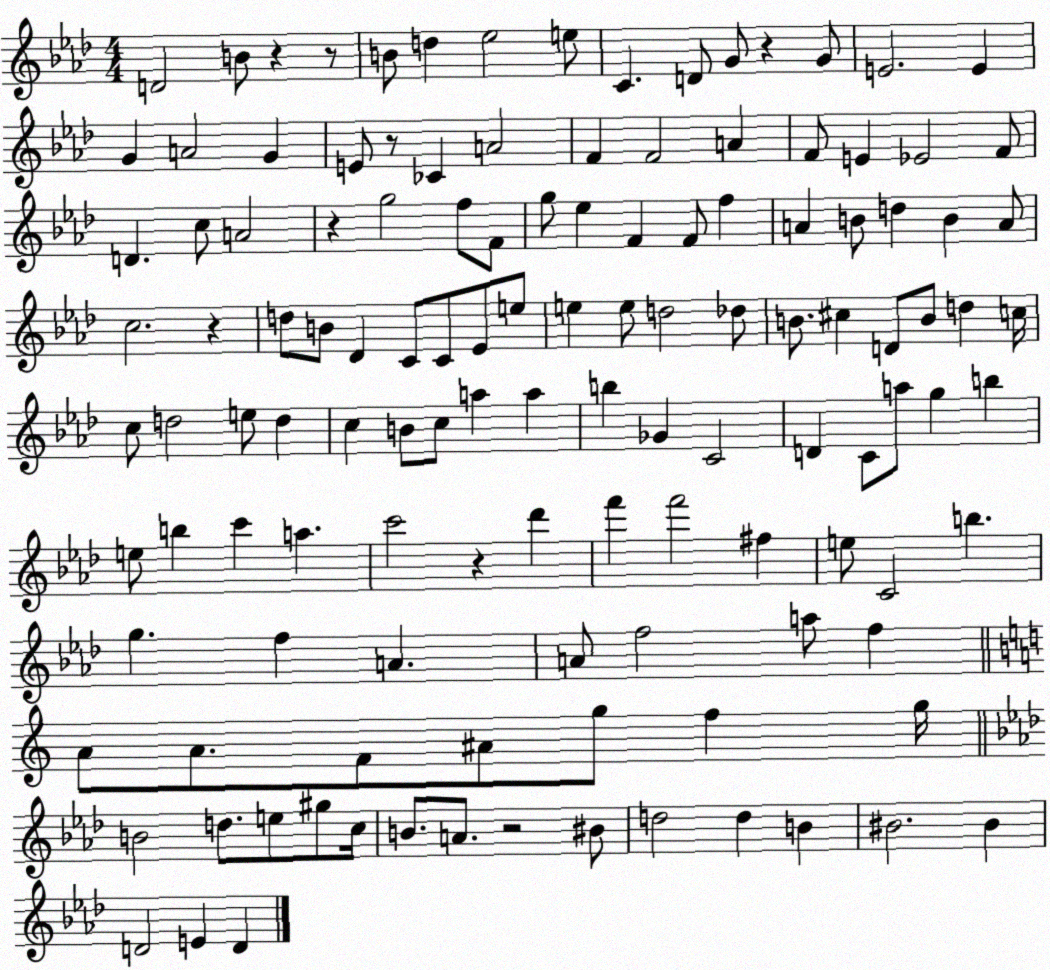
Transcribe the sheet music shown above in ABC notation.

X:1
T:
M:4/4
L:1/8
K:Ab
=D4 =B z2 z | =B =d2 e4 =e | C3 =D G z2 G | =E6 =E2 |
G2 =A4 G2 | =E z _C2 =A4 | F2 F4 =A2 | F =E2 _E4 F |
=D3 c =A4 | z2 g4 f F | g e2 F2 F f2 | =A2 =B =d2 =B2 =A |
c6 z2 | =d =B _D2 C C E =e | =e2 =e =d4 _d | =B3/2 ^c2 =D =B =d2 =c/2 |
c =d4 =e =d2 | c2 =B c =a2 =a2 | =b2 _G2 C4 | =D2 C =a g2 =b2 |
=e =b2 c'2 =a3 | c'4 z2 d'2 | f'2 f'4 ^f2 | =e C4 =b3 |
g3 f2 =A3 | =A f4 =a f2 ||
K:C
A A3/2 F ^A g f2 g/2 ||
K:Ab
=B4 =d3/2 =e ^g c/2 | =B3/2 =A3/2 z4 ^B | =d4 =d2 =B2 | ^B6 ^B2 |
=D4 =E2 =D2 |]